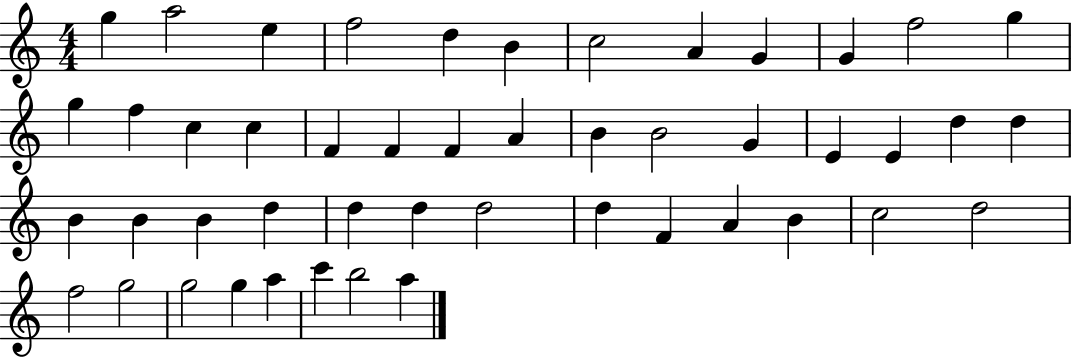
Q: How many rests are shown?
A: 0